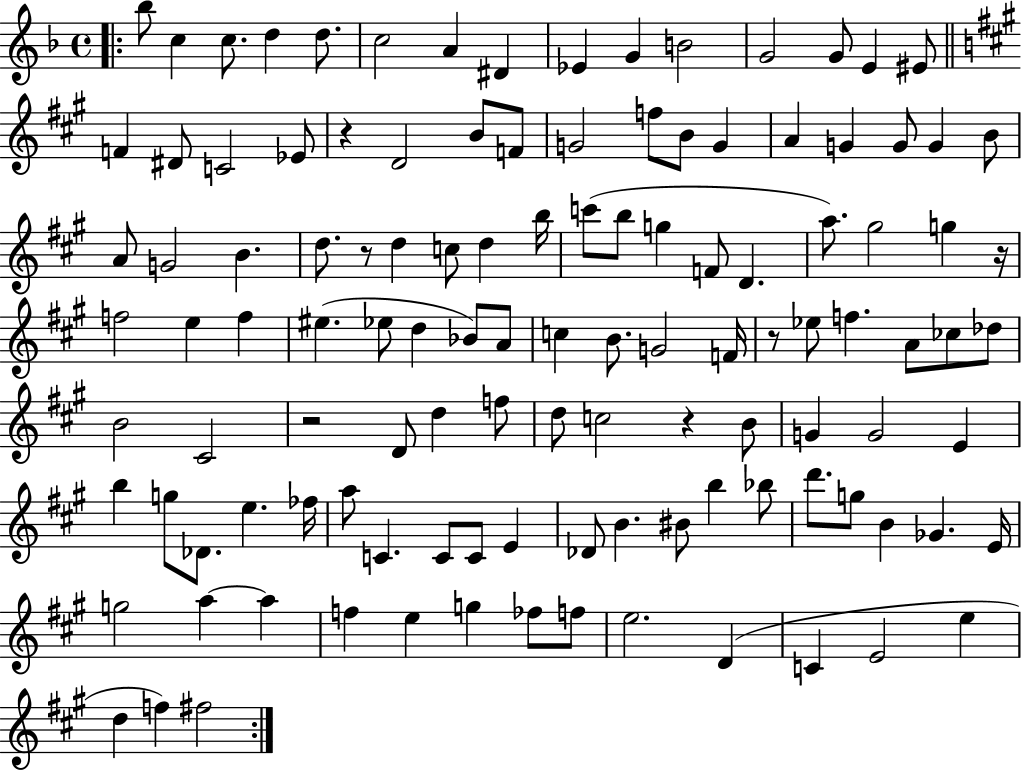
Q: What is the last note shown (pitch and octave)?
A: F#5